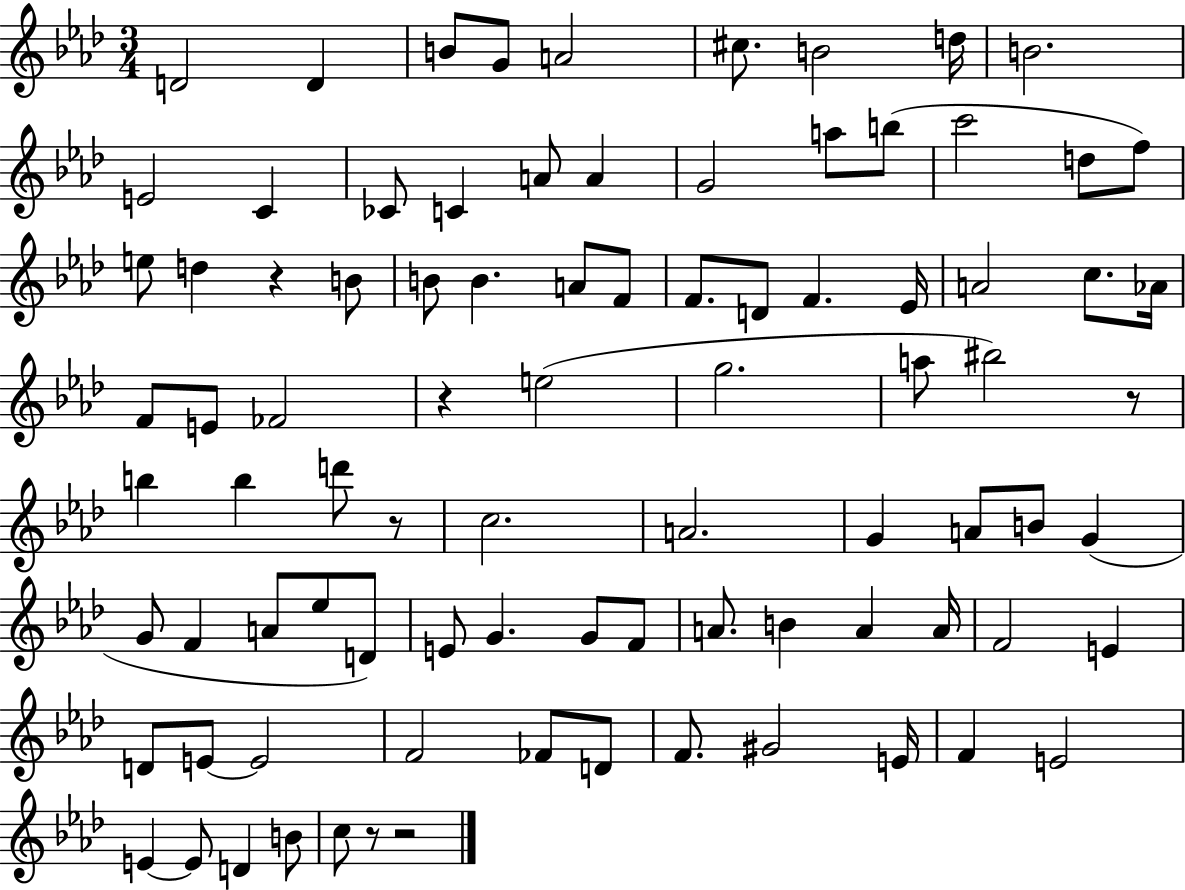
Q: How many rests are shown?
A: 6